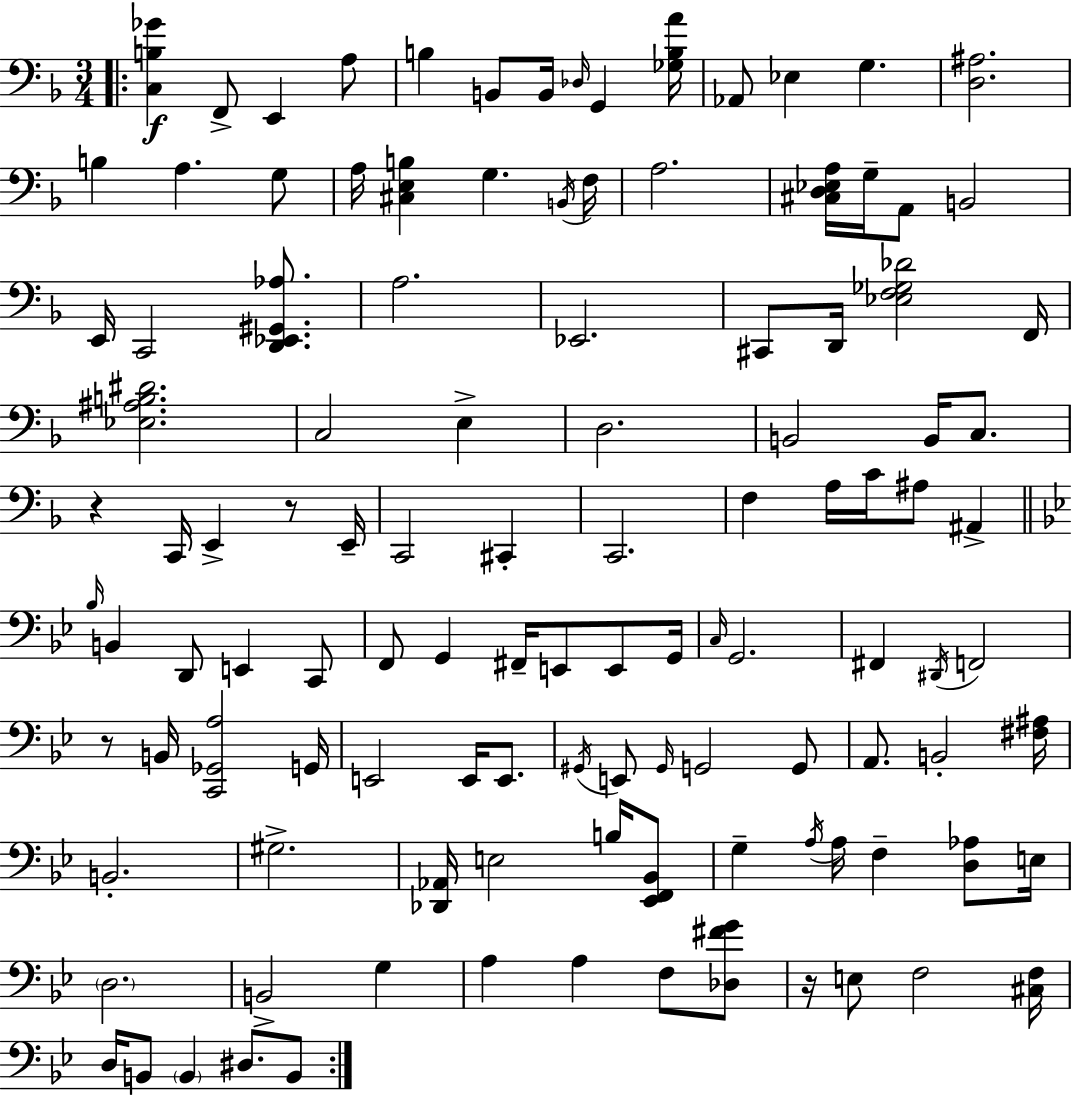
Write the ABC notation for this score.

X:1
T:
M:3/4
L:1/8
K:F clef=bass
|: !f![C,=B,_G]2 !accent!F,, E,,2 A, | =B,2 =B,, =B,,/2 {_D,/2} G,,2 [_G,=B,A]/2 | _A,, _E,2 G,3 | [D,^A,]6 |
=B,2 A,3 G, | A,/2 [^C,E,=B,]2 G,3 {/=B,,/2} F,/2 | A,6 | [^C,D,_E,A,]/2 !tenuto!G,/2 A,, =B,,4 |
E,,/2 C,,4 [D,,_E,,^G,,_A,]3/2 | A,6 | _E,,6 | ^C,, D,,/2 [_E,F,_G,_D]4 F,,/2 |
[_E,^A,=B,^D]6 | C,4 !accent!E,2 | D,6 | =B,,4 =B,,/2 C,3/2 |
z2 C,,/2 !accent!E,,2 z !tenuto!E,,/2 | C,,4 .^C,,2 | C,,6 | F,2 A,/2 C/2 ^A, !accent!^A,,2 ||
K:Gm clef=bass
{B,/2} =B,,2 D,, =E,,2 C,, | F,, G,,2 !tenuto!^F,,/2 =E,, =E,, G,,/2 | {C,/2} G,,6 | ^F,,2 {/^D,,/2} =F,,4 |
z =B,,/2 [C,,_G,,A,]4 =G,,/2 | =E,,4 =E,,/2 =E,,3/2 | {/^G,,/2} =E,, {^G,,/2} =G,,4 =G,, | A,,3/2 .=B,,4 [^F,^A,]/2 |
.=B,,6 | !accent!^G,6 | [_D,,_A,,]/2 =E,4 =B,/2 [_E,,F,,_B,,] | !tenuto!G,2 {/A,/2} A,/2 !tenuto!F,2 [D,_A,] =E,/2 |
D,6 | !accent!=B,,4 G,2 | A,2 A,2 F, [_D,^FG] | z/2 =E, F,4 [^C,F,]/2 |
D,/2 =B,, =B,,2 ^D,3/2 =B,, :|